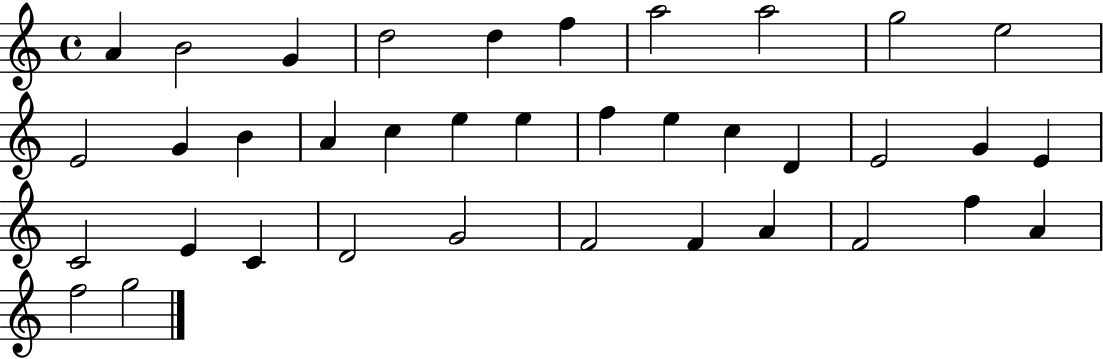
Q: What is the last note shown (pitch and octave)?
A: G5